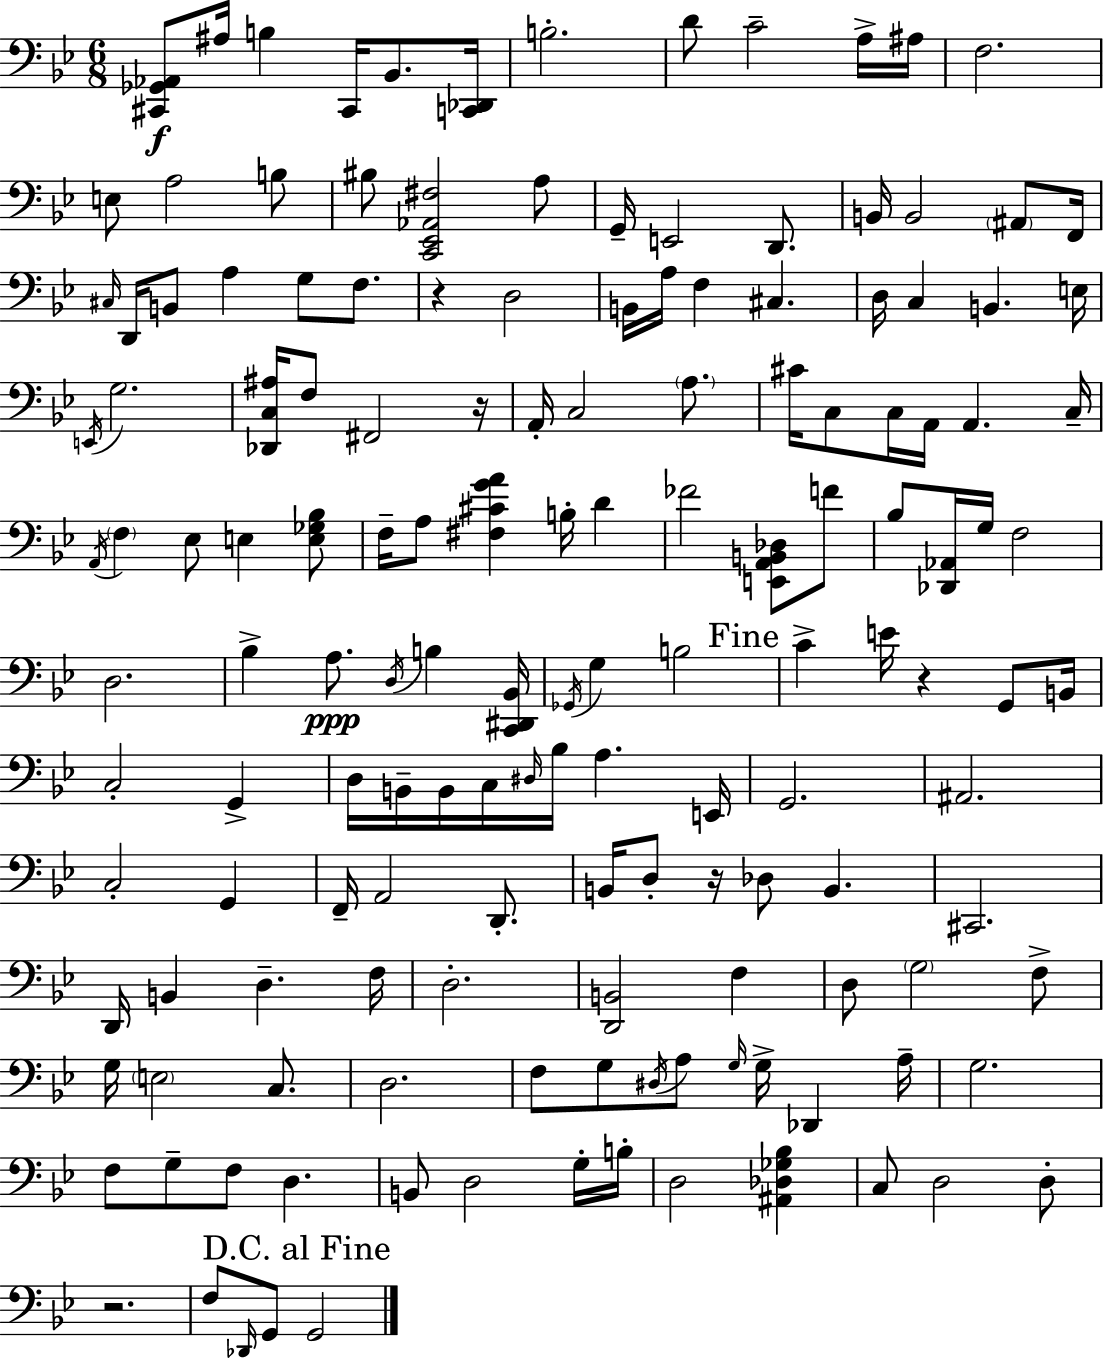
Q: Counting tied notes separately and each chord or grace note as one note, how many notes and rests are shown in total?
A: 151